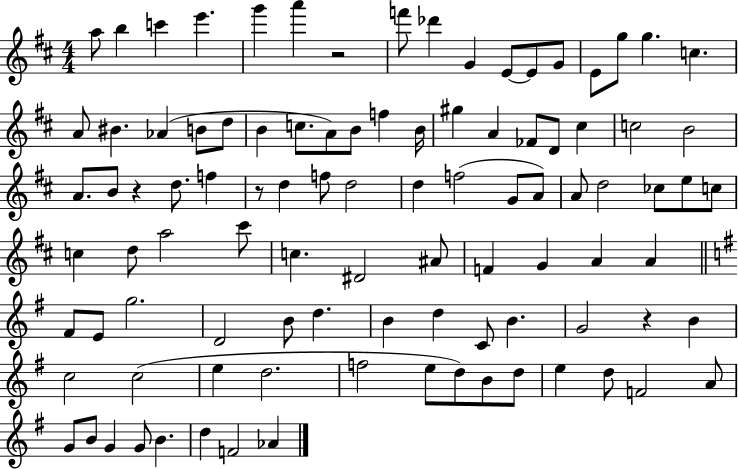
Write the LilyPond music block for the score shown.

{
  \clef treble
  \numericTimeSignature
  \time 4/4
  \key d \major
  a''8 b''4 c'''4 e'''4. | g'''4 a'''4 r2 | f'''8 des'''4 g'4 e'8~ e'8 g'8 | e'8 g''8 g''4. c''4. | \break a'8 bis'4. aes'4( b'8 d''8 | b'4 c''8. a'8) b'8 f''4 b'16 | gis''4 a'4 fes'8 d'8 cis''4 | c''2 b'2 | \break a'8. b'8 r4 d''8. f''4 | r8 d''4 f''8 d''2 | d''4 f''2( g'8 a'8) | a'8 d''2 ces''8 e''8 c''8 | \break c''4 d''8 a''2 cis'''8 | c''4. dis'2 ais'8 | f'4 g'4 a'4 a'4 | \bar "||" \break \key g \major fis'8 e'8 g''2. | d'2 b'8 d''4. | b'4 d''4 c'8 b'4. | g'2 r4 b'4 | \break c''2 c''2( | e''4 d''2. | f''2 e''8 d''8) b'8 d''8 | e''4 d''8 f'2 a'8 | \break g'8 b'8 g'4 g'8 b'4. | d''4 f'2 aes'4 | \bar "|."
}